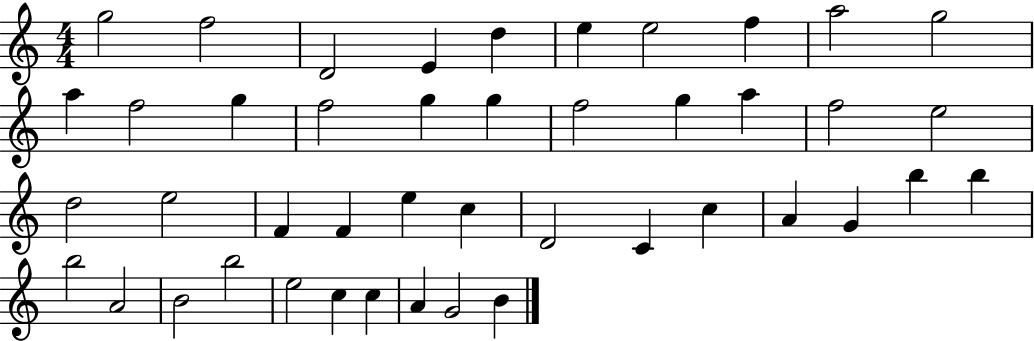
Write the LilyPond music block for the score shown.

{
  \clef treble
  \numericTimeSignature
  \time 4/4
  \key c \major
  g''2 f''2 | d'2 e'4 d''4 | e''4 e''2 f''4 | a''2 g''2 | \break a''4 f''2 g''4 | f''2 g''4 g''4 | f''2 g''4 a''4 | f''2 e''2 | \break d''2 e''2 | f'4 f'4 e''4 c''4 | d'2 c'4 c''4 | a'4 g'4 b''4 b''4 | \break b''2 a'2 | b'2 b''2 | e''2 c''4 c''4 | a'4 g'2 b'4 | \break \bar "|."
}